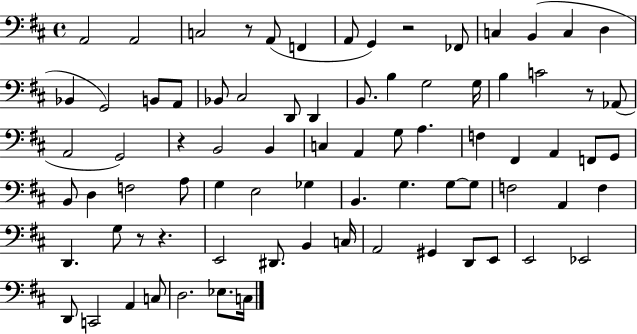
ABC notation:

X:1
T:
M:C
L:1/8
K:D clef=bass
A,,4 A,,4 | =C,4 z (A,, =F,,2 | A,, G,,2) z4 _F,, | =C,2 (B,,2 =C,2 D,2 |
_B,,2 G,,4) =B,, A,, | _B,, C,4 D,, D,,2 | B,,3/2 B,2 G,4 G,/2 | B,2 =C4 z (_A,, |
A,,4 G,,4) | z2 B,,4 B,,2 | =C,2 A,,2 G, A,3 | =F,2 ^F,,2 A,,2 =F,, G,, |
B,, D,2 =F,4 A, | G,2 E,4 _G,2 | B,,3 G,3 G,- G, | =F,4 A,,2 =F,2 |
D,,3 G, z z3 | E,,4 ^D,,3/2 B,,2 =C,/2 | A,,4 ^G,,2 D,, E,, | E,,4 _E,,4 |
D,, =C,,4 A,,2 =C, | D,6 _E,3/2 =C,/2 |]